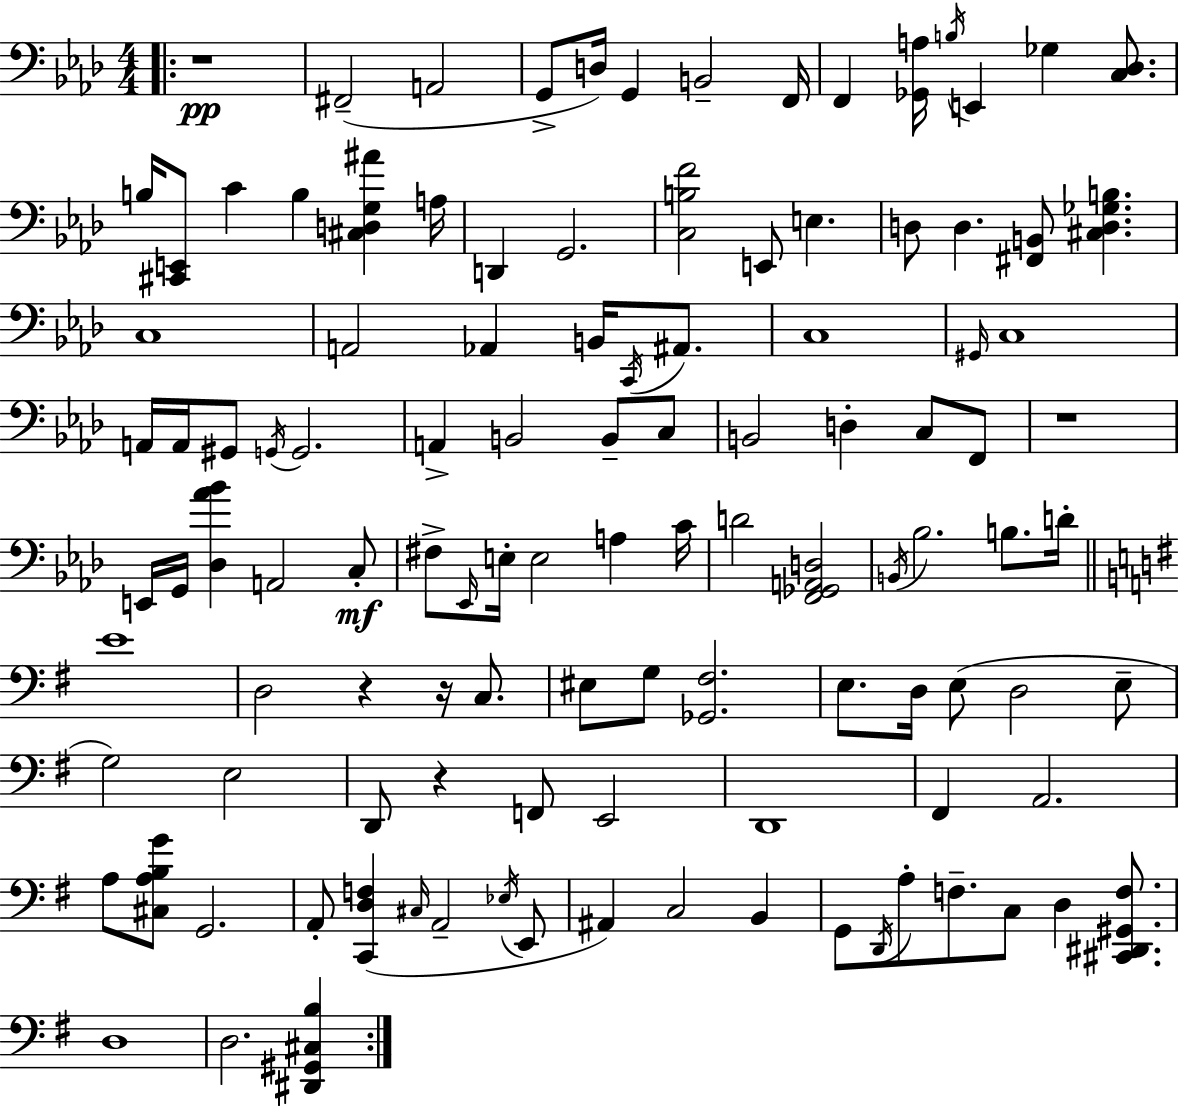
{
  \clef bass
  \numericTimeSignature
  \time 4/4
  \key f \minor
  \repeat volta 2 { \bar ".|:" r1\pp | fis,2--( a,2 | g,8-> d16) g,4 b,2-- f,16 | f,4 <ges, a>16 \acciaccatura { b16 } e,4 ges4 <c des>8. | \break b16 <cis, e,>8 c'4 b4 <cis d g ais'>4 a16 | d,4 g,2. | <c b f'>2 e,8 e4. | d8 d4. <fis, b,>8 <cis d ges b>4. | \break c1 | a,2 aes,4 b,16 \acciaccatura { c,16 } ais,8. | c1 | \grace { gis,16 } c1 | \break a,16 a,16 gis,8 \acciaccatura { g,16 } g,2. | a,4-> b,2 b,8-- c8 | b,2 d4-. c8 f,8 | r1 | \break e,16 g,16 <des aes' bes'>4 a,2 c8-.\mf | fis8-> \grace { ees,16 } e16-. e2 a4 c'16 | d'2 <f, ges, a, d>2 | \acciaccatura { b,16 } bes2. b8. d'16-. | \break \bar "||" \break \key g \major e'1 | d2 r4 r16 c8. | eis8 g8 <ges, fis>2. | e8. d16 e8( d2 e8-- | \break g2) e2 | d,8 r4 f,8 e,2 | d,1 | fis,4 a,2. | \break a8 <cis a b g'>8 g,2. | a,8-. <c, d f>4( \grace { cis16 } a,2-- \acciaccatura { ees16 } e,8 | ais,4) c2 b,4 | g,8 \acciaccatura { d,16 } a8-. f8.-- c8 d4 <cis, dis, gis, f>8. | \break d1 | d2. <dis, gis, cis b>4 | }
}